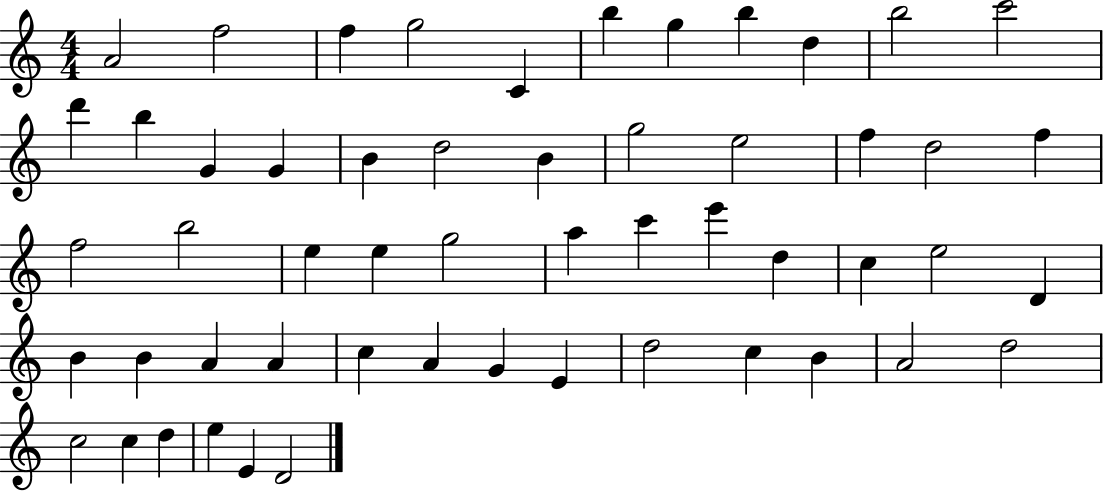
A4/h F5/h F5/q G5/h C4/q B5/q G5/q B5/q D5/q B5/h C6/h D6/q B5/q G4/q G4/q B4/q D5/h B4/q G5/h E5/h F5/q D5/h F5/q F5/h B5/h E5/q E5/q G5/h A5/q C6/q E6/q D5/q C5/q E5/h D4/q B4/q B4/q A4/q A4/q C5/q A4/q G4/q E4/q D5/h C5/q B4/q A4/h D5/h C5/h C5/q D5/q E5/q E4/q D4/h